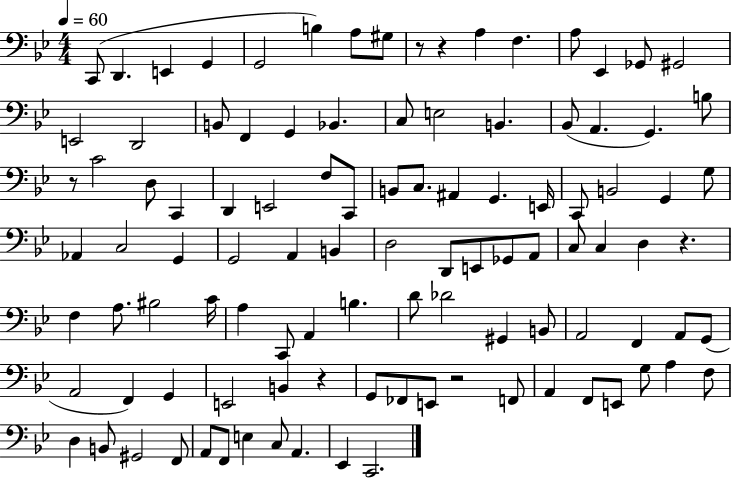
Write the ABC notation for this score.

X:1
T:
M:4/4
L:1/8
Q:1/4=60
K:Bb clef=bass
(C,, D,,3 =E,,2 G,,2 | G,,4 =B,2) A, ^G, | z z2 A,2 F,3 | A, E,,2 _G,, ^G,,4 |
=E,,4 D,,4 | =B,, F,,2 G,,2 _B,,3 | C, =E,4 =B,,3 | (B,, A,,3 G,,3) =B, |
z C4 D, C,,2 | D,,2 =E,,4 F, C,, | =B,, C,3/2 ^A,,2 G,,3 =E,,/2 | C,, =B,,4 G,,2 G, |
_A,,2 C,4 G,,2 | G,,4 A,,2 =B,,2 | D,4 D,, =E,, _G,, A,, | C, C,2 D,2 z3 |
F,2 A,3/2 ^B,4 C/2 | A,2 C,, A,,2 =B,3 | D _D4 ^G,,2 =B,, | A,,4 F,,2 A,, (G,, |
A,,4 F,,2) G,,2 | =E,,4 =B,,2 z2 | G,, _F,, =E,, z4 =F,, | A,,2 F,, =E,, G, A,2 F, |
D,2 =B,, ^G,,4 F,, | A,, F,, =E,2 C, A,,3 | E,,2 C,,6 |]